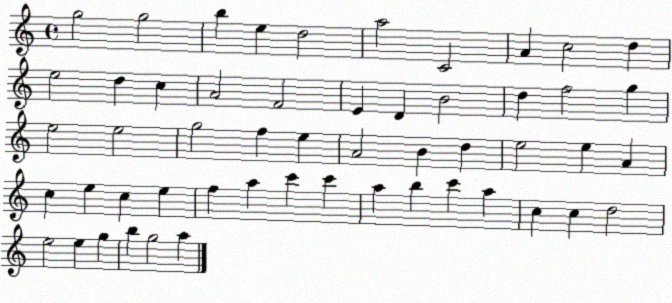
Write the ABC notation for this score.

X:1
T:
M:C
L:1/8
K:C
g4 g4 | b2 e2 d4 | a4 C4 | A2 c4 d2 |
e4 d2 c2 | A4 F4 | E2 D2 B4 | d2 f4 g2 |
e4 e4 | g4 f2 e2 | A4 B2 d2 | e4 e2 A2 |
c2 e2 c2 e2 | f2 a2 c'2 c'2 | a2 b2 c'2 a2 | c2 c2 d4 |
e4 e2 g2 | b2 g4 a2 |]